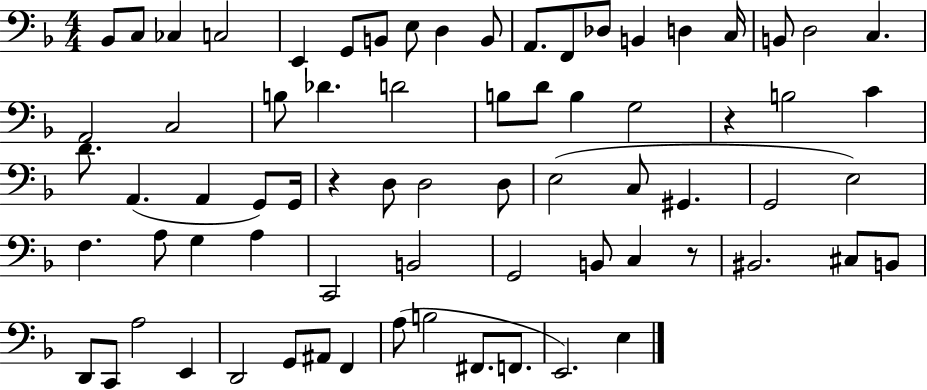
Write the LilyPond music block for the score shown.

{
  \clef bass
  \numericTimeSignature
  \time 4/4
  \key f \major
  bes,8 c8 ces4 c2 | e,4 g,8 b,8 e8 d4 b,8 | a,8. f,8 des8 b,4 d4 c16 | b,8 d2 c4. | \break a,2 c2 | b8 des'4. d'2 | b8 d'8 b4 g2 | r4 b2 c'4 | \break d'8. a,4.( a,4 g,8) g,16 | r4 d8 d2 d8 | e2( c8 gis,4. | g,2 e2) | \break f4. a8 g4 a4 | c,2 b,2 | g,2 b,8 c4 r8 | bis,2. cis8 b,8 | \break d,8 c,8 a2 e,4 | d,2 g,8 ais,8 f,4 | a8( b2 fis,8. f,8. | e,2.) e4 | \break \bar "|."
}